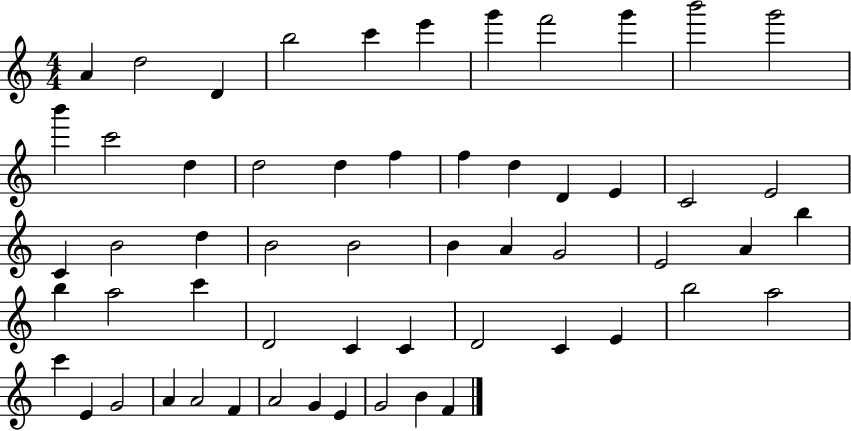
X:1
T:
M:4/4
L:1/8
K:C
A2 d4 D2 | b4 c'2 e'2 | g'2 f'4 g'2 | b'4 g'4 |
b'2 c'4 d2 | d4 d2 f2 | f2 d2 D2 E2 | C4 E4 |
C2 B4 d2 | B4 B4 | B2 A2 G4 | E4 A2 b2 |
b2 a4 c'2 | D4 C2 C2 | D4 C2 E2 | b4 a4 |
c'2 E2 G4 | A2 A4 F2 | A4 G2 E2 | G4 B2 F2 |]